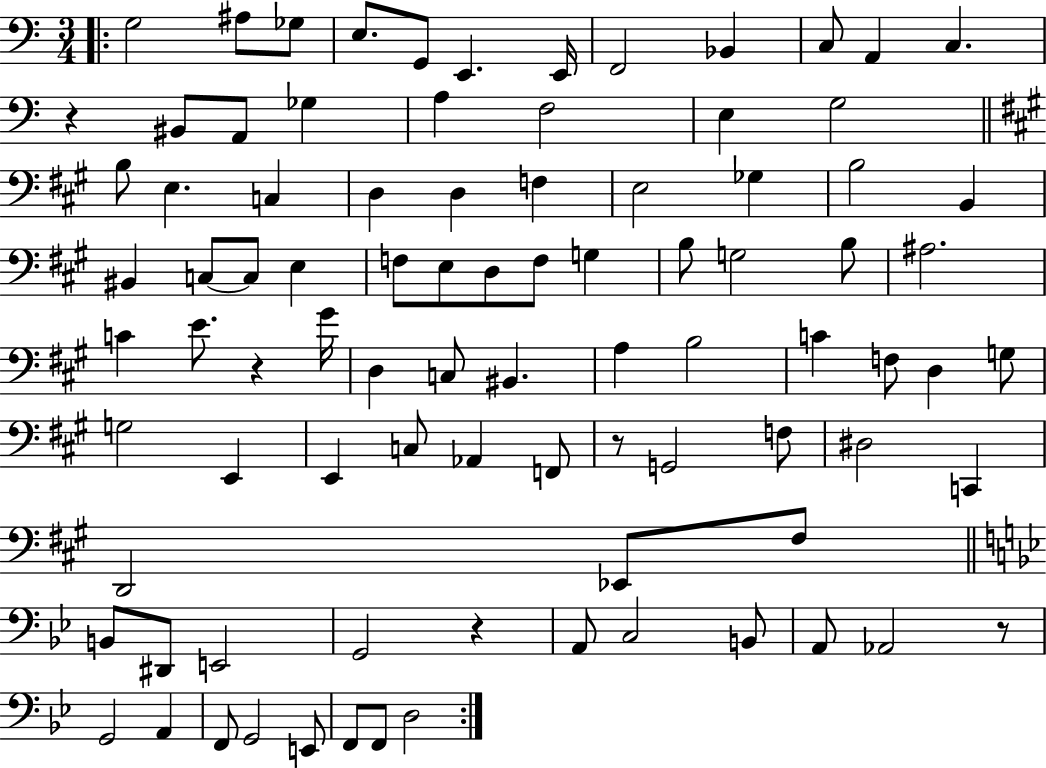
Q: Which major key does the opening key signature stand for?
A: C major